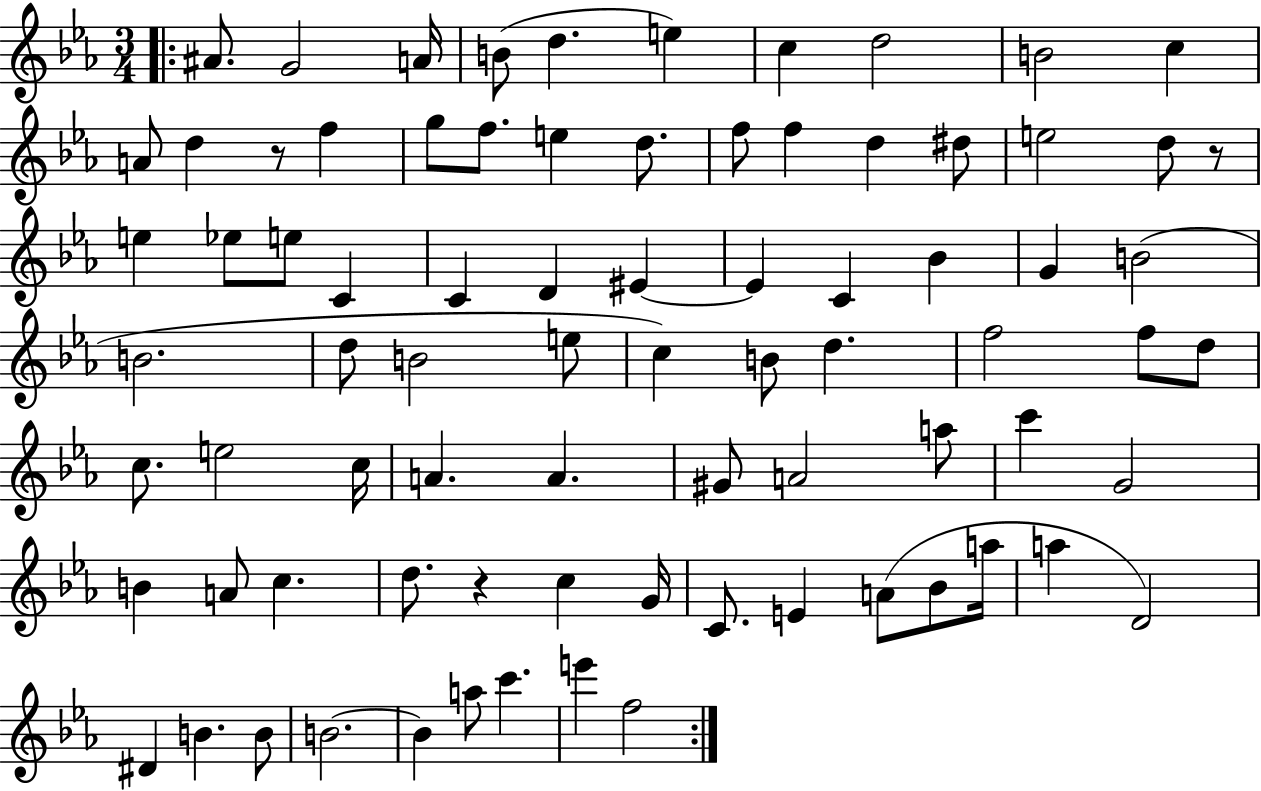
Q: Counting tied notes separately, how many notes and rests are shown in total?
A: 80